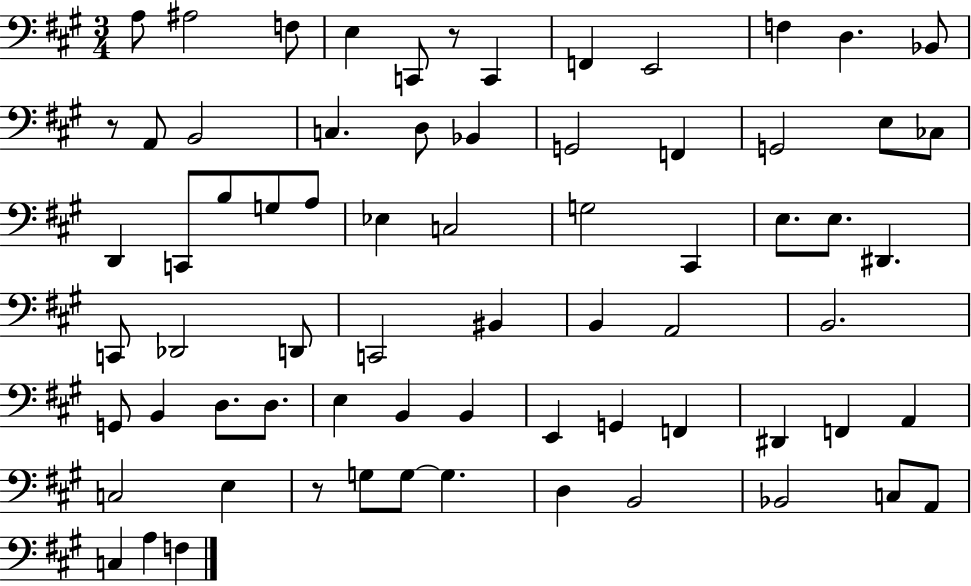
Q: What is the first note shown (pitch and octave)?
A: A3